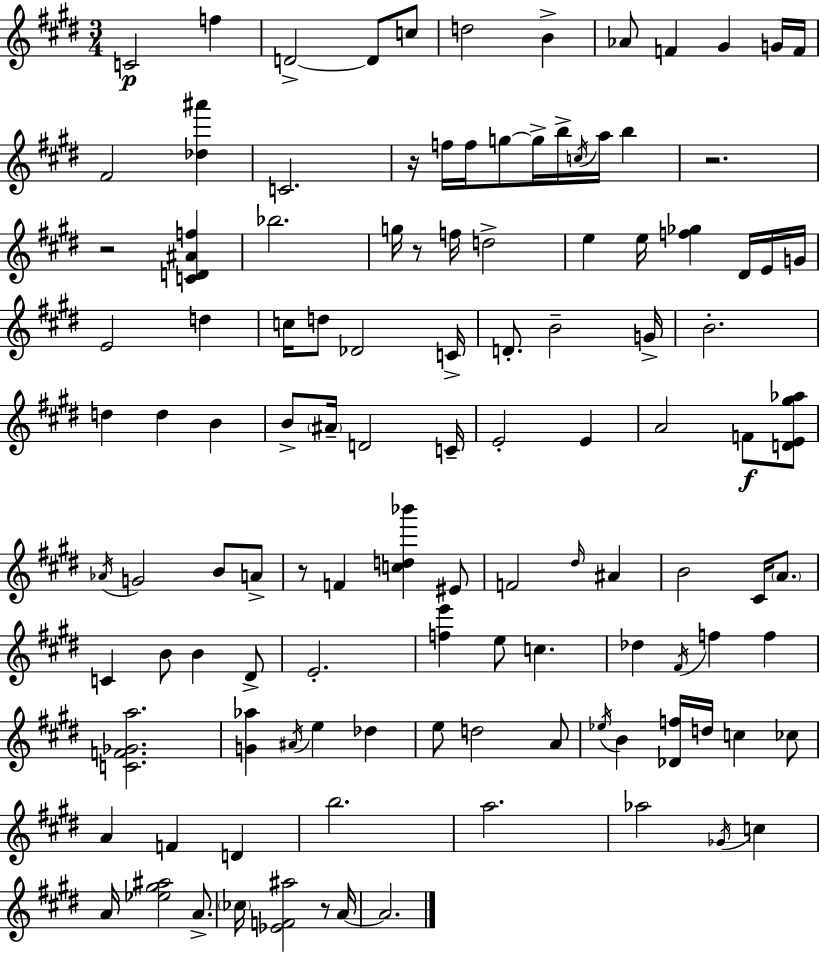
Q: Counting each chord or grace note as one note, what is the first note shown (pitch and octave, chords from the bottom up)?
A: C4